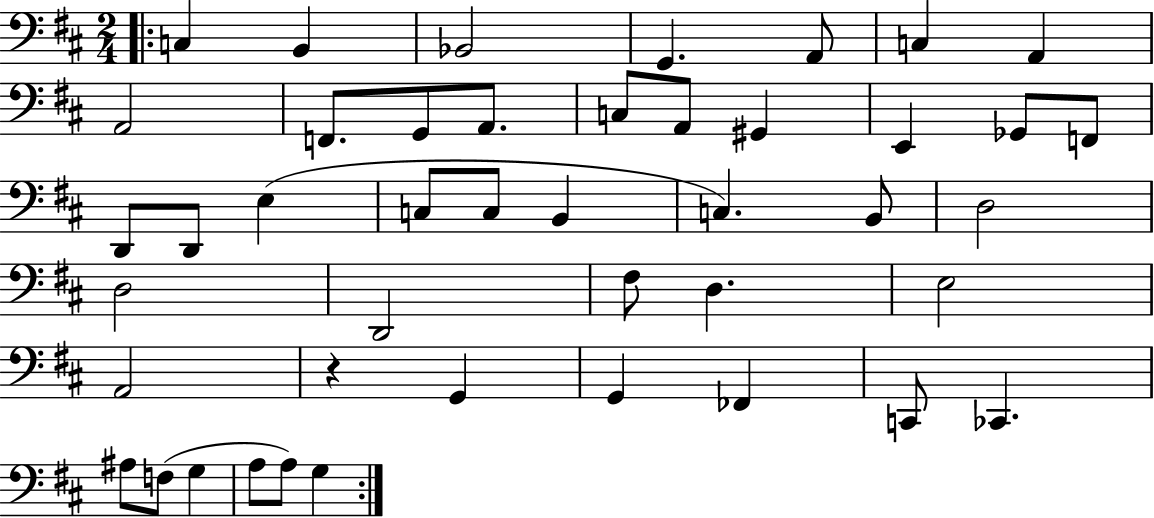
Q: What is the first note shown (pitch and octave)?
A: C3